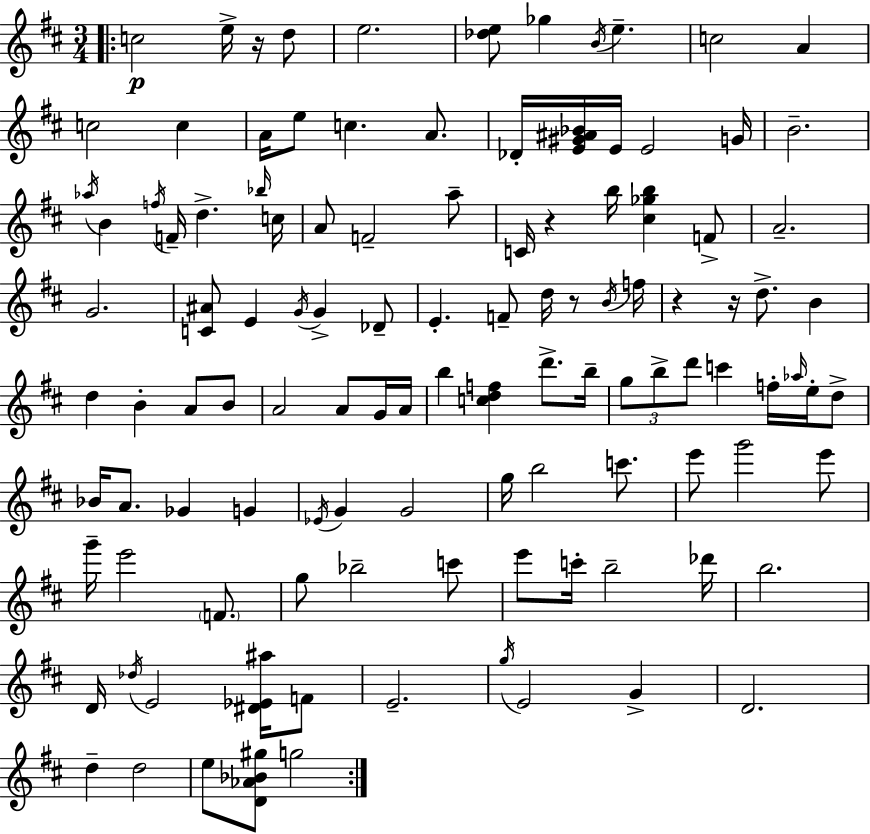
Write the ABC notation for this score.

X:1
T:
M:3/4
L:1/8
K:D
|: !p!=c4 !accent!e/2 z/2 d | e6 | [_de] _g2 {/B/2} !tenuto!e3 | =c4 A2 |
=c4 =c2 | A/2 e =c3 A3/2 | ._D/2 [E^G^A_B]/2 E/2 E4 =G/2 | !tenuto!B6 |
{/_a/2} B2 {/=f/2} !tenuto!=F/2 !accent!d3 {_b/2} =c/2 | A !tenuto!=F4 !tenuto!a | =C/2 z2 b/2 [^c_gb]2 !accent!=F | !tenuto!A6 |
G6 | [=C^A] E2 {/G/2} !accent!G2 !tenuto!_D | .E3 !tenuto!=F d/2 z {/B/2} =f/2 | z2 z/2 !accent!d3/2 B2 |
d2 .B2 A B | A4 A G/2 A/2 | b2 [=cd=f]2 !accent!d'3/2 !tenuto!b/2 | (3g !accent!b d' =c'2 .=f/2 {_a/2} .e/2 !accent!d |
_B/2 A3/2 _G2 =G2 | {/_E/2} G2 G4 | g/2 b4 =c'3/2 | e' g'4 e' |
!tenuto!g'/2 e'4 =F3/2 | g !tenuto!_b4 =c' | e' .=c'/2 !tenuto!b4 _d'/2 | b6 |
D/2 {/_d/2} E4 [^D_E^a]/2 =F | !tenuto!E6 | {/g/2} E4 !accent!G2 | D6 |
!tenuto!d2 d4 | e [D_A_B^g] =g4 :|